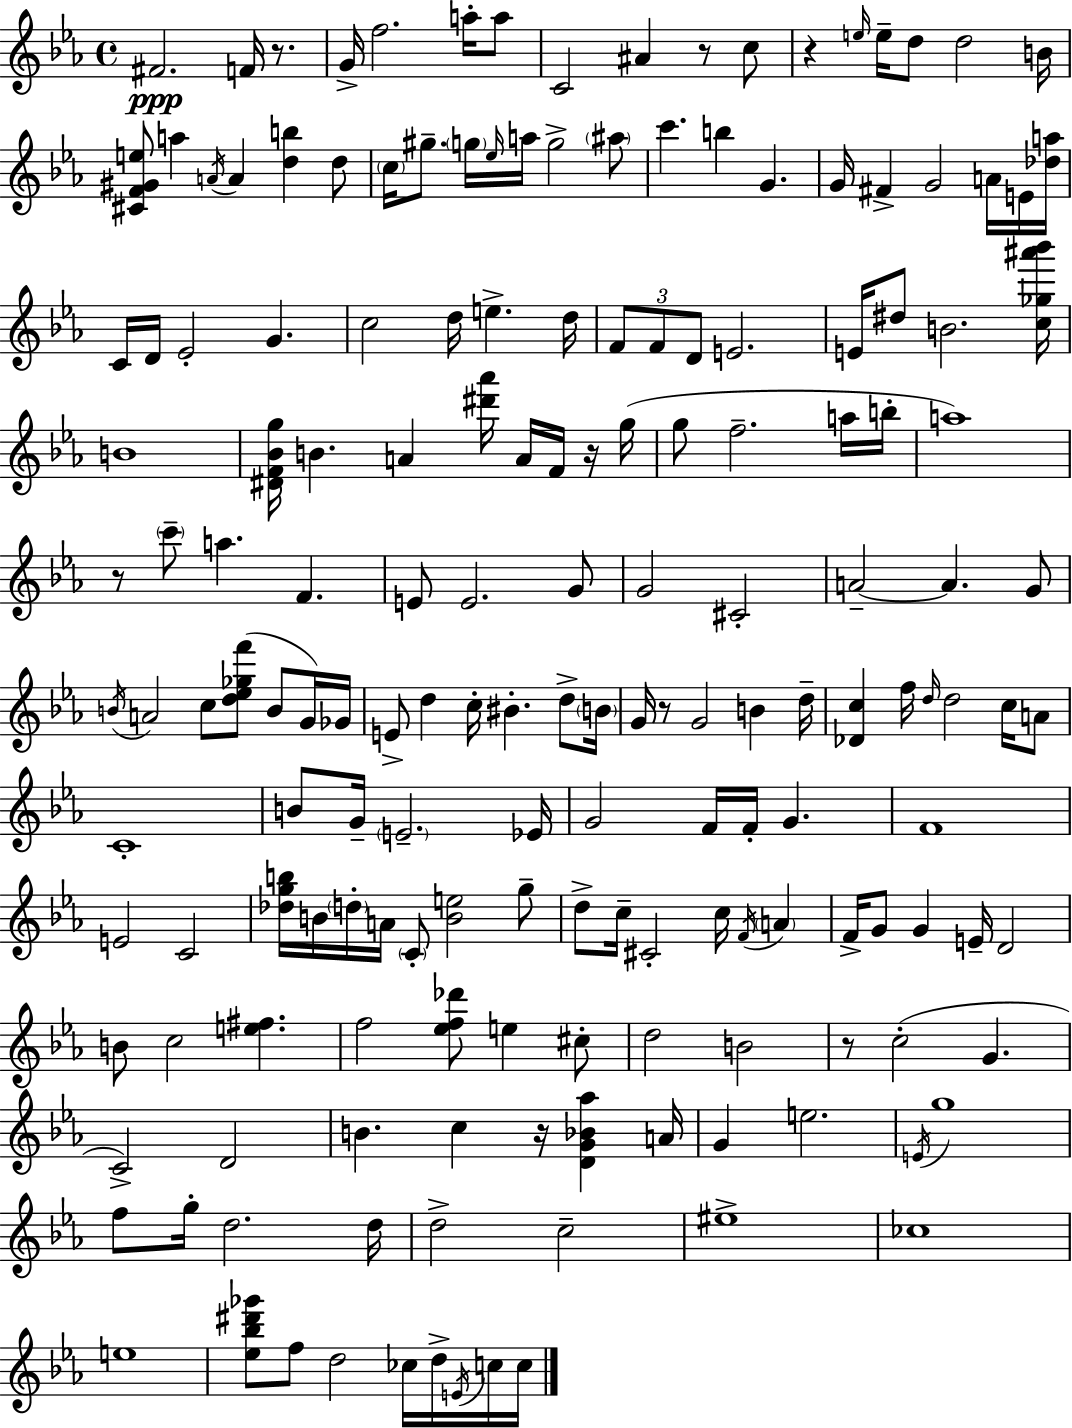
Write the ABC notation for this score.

X:1
T:
M:C
L:1/8
K:Eb
!ppp!^F6 =F/2 z3/2 | !accent!G/2 f6 .=a/2 =a | C4 ^A2 z c | z2 {=e/2} !tenuto!=e/2 d d4 =B/2 |
[^CF^G=e] =a2 {/=A/2} =A2 [d=b]2 d | c/2 !tenuto!^g3/2 =g/2 {e/2} =a/2 !accent!=g4 ^a | c'3 =b2 G3 | G/2 !accent!^F2 G4 =A/2 =E/2 [_d=a]/2 |
C/2 D/2 .E4 G3 | c4 d/2 !accent!=e3 d/2 | (3F F D =E6 | =E/2 ^d =B6 [c_g^a'_b']/2 |
=B8 | [^DFBg]/2 =B3 =A2 [^d'_a']/2 =A/2 F/2 z/2 (g/2 | g !tenuto!f6 =a/2 .=b/2 | =a8) |
z !tenuto!c' =a3 F3 | =E =E6 G | G4 .^C4 | !tenuto!=A4- =A3 G |
{/=B/2} =A4 c ([de_gf'] =B =G/2) _G/2 | !accent!=E d2 .c/2 .^B3 !accent!d =B/2 | G/2 z G4 =B2 !tenuto!d/2 | [_Dc]2 f/2 {=d/2} =d4 c/2 =A |
.C8 | =B !tenuto!G/2 !tenuto!=E6 _E/2 | G4 F/2 .F/2 G3 | F8 |
=E4 C4 | [_dg=b]/2 =B/2 .=d/2 =A/2 .C [=B=e]4 !tenuto!g | !accent!d !tenuto!c/2 .^C4 =c/2 {/F/2} =A2 | !accent!F/2 G G2 !tenuto!=E/2 D4 |
=B c4 [=e^f]3 | f4 [ef_d'] =e2 .^c | d4 =B4 | z (.c4 G3 |
!accent!C4) D4 | =B3 c2 z/2 [DG_Ba]2 =A/2 | G2 =e6 | {/=E/2} g8 |
f .g/2 d6 d/2 | !accent!d4 !tenuto!c4 | !accent!^e8 | _c8 |
=e8 | [eb^d'_g'] f =d4 _c/2 !accent!=d/2 {/=E/2} =c/2 =c/2 |]